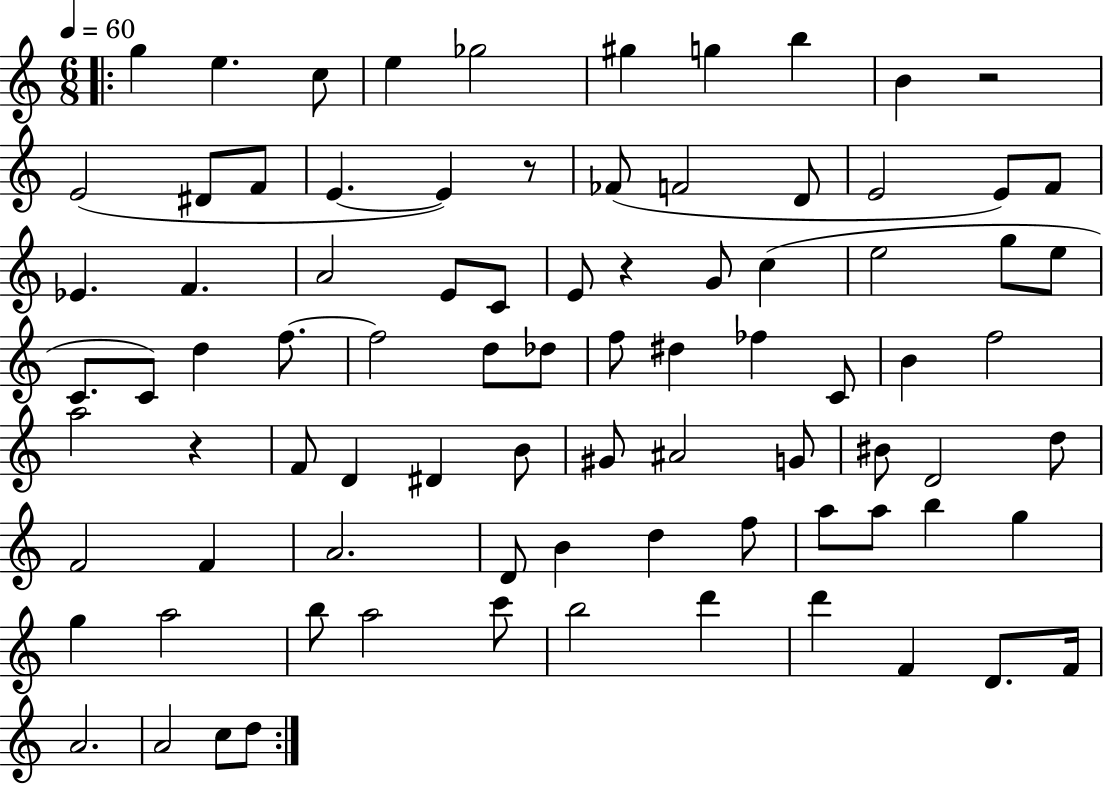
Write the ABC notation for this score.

X:1
T:
M:6/8
L:1/8
Q:1/4=60
K:C
|: g2 e3 c | e2 _g4 | ^g2 =g2 b2 | B2 z4 |
(E4 ^D F | E3- E2) z | (_F =F4 D | E4 E) F |
_E3 F3 | A4 E C | E z2 G (c2 | e4 g e |
C3/2 C) d2 f3/2- | f4 d _d | f ^d2 _f2 C | B2 f4 |
a4 z2 | F D2 ^D2 B | ^G ^A4 =G | ^B D4 d |
F4 F2 | A6 | D B2 d2 f | a a b2 g2 |
g2 a4 | b a4 c' | b4 d'2 | d'2 F2 D3/2 F/2 |
A6 | A4 c d :|